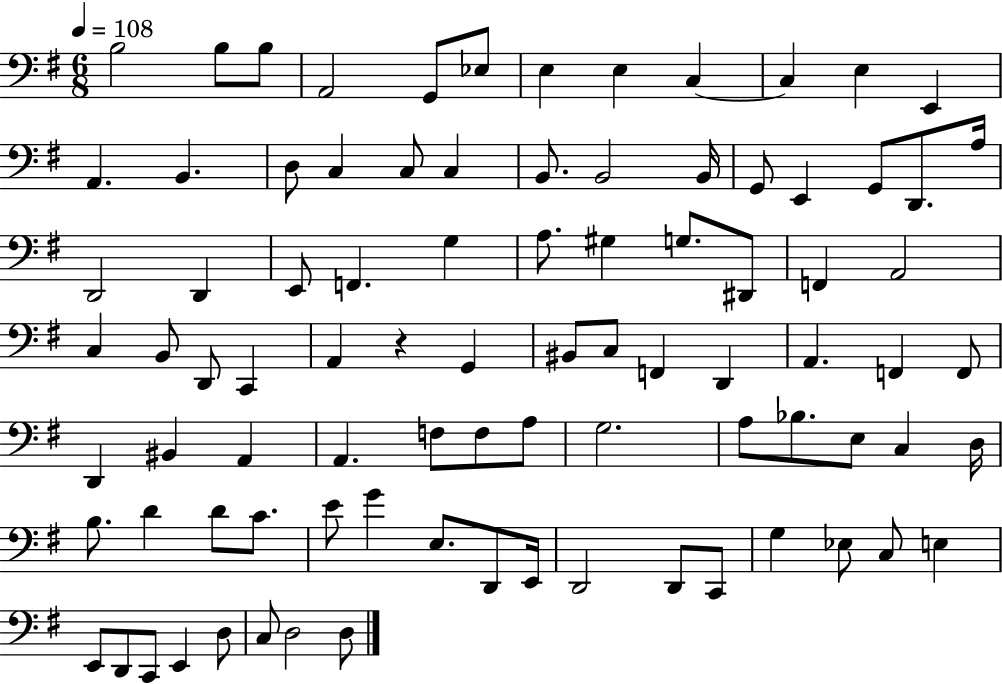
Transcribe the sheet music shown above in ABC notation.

X:1
T:
M:6/8
L:1/8
Q:1/4=108
K:G clef=bass
B,4 B, B, | A,,4 G,, _E, | E,2 E,2 C,2- | C,2 E,2 E,,2 |
A,,3 B,,3 | D, C,2 C, C,2 | B,,3/2 B,,4 B,,/2 | G,, E,,2 G,, D,,3/2 A,/2 |
D,,4 D,,2 | E,, =F,,3 G,2 | A,3/2 ^G,2 =G,3/2 ^D,, | =F,,2 A,,4 |
C,2 B,, D,, C,,2 | A,,2 z2 G,,2 | ^B,, C, =F,,2 D,,2 | A,,3 =F,,2 =F,, |
D,,2 ^B,,2 A,,2 | A,,3 =F, =F, A, | G,6 | A, _B,3/2 E, C,2 D,/2 |
B,3/2 D2 D C3/2 | E G2 E,3/2 D,, E,,/2 | D,,4 D,, C,, | G,2 _E, C, =E,2 |
E,, D,, C,, E,,2 D, | C, D,4 D, |]